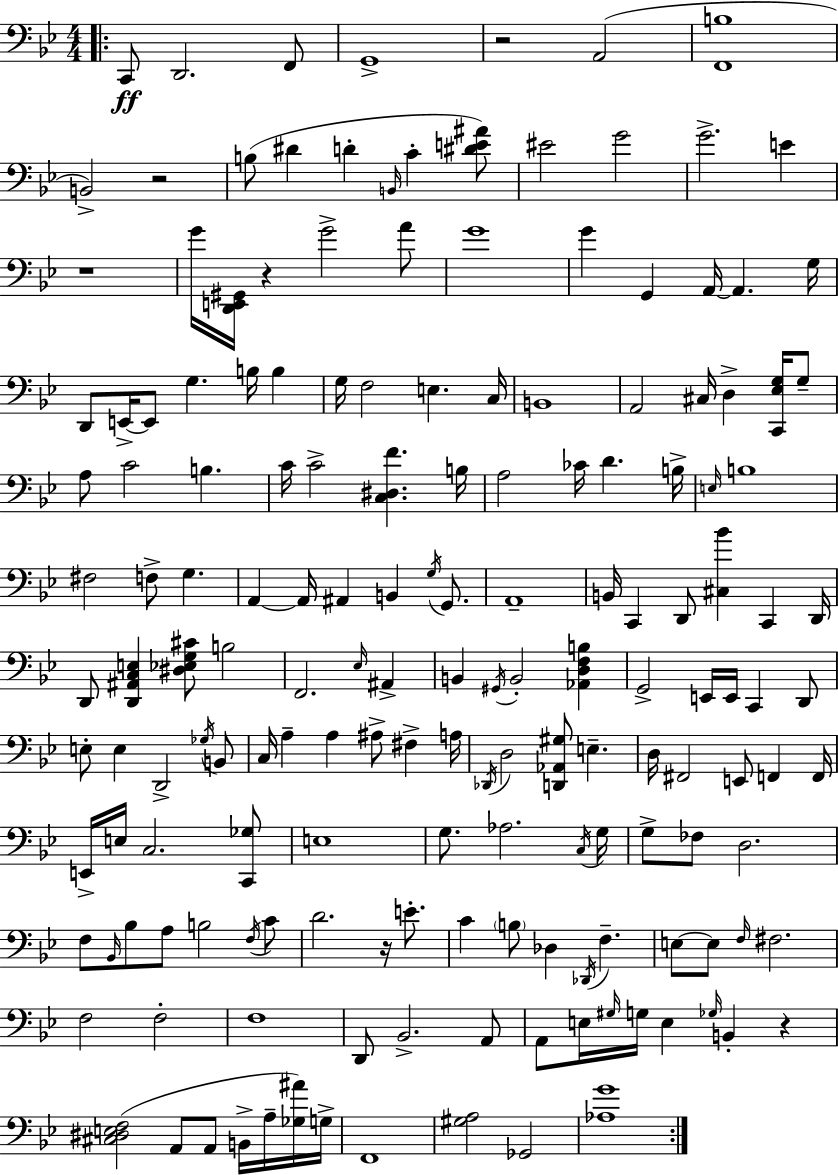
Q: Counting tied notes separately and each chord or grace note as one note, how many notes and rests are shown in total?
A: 168